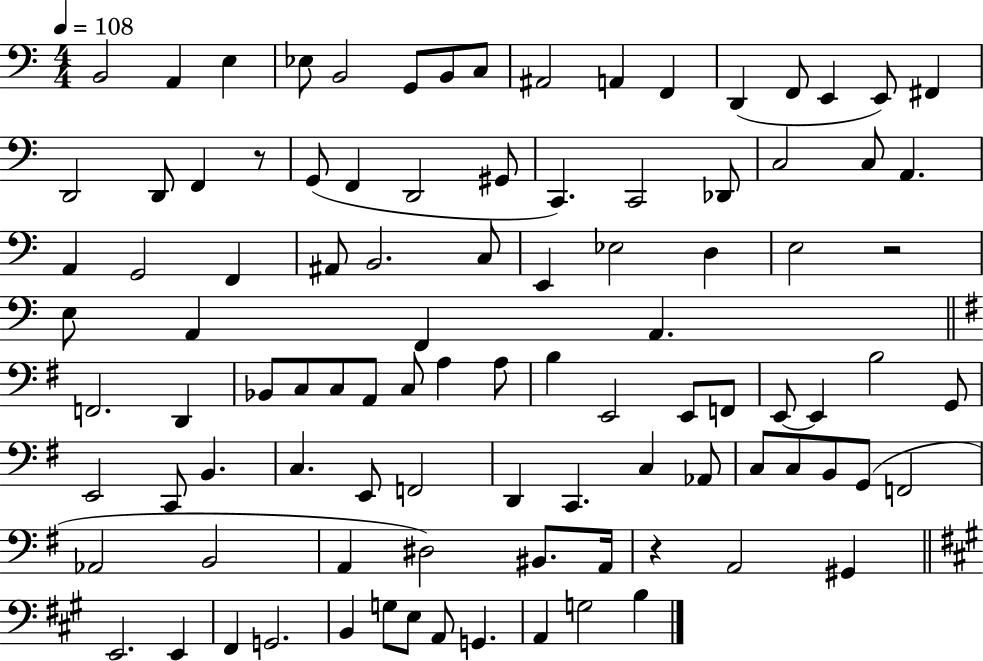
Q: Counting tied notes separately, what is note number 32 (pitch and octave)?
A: F2